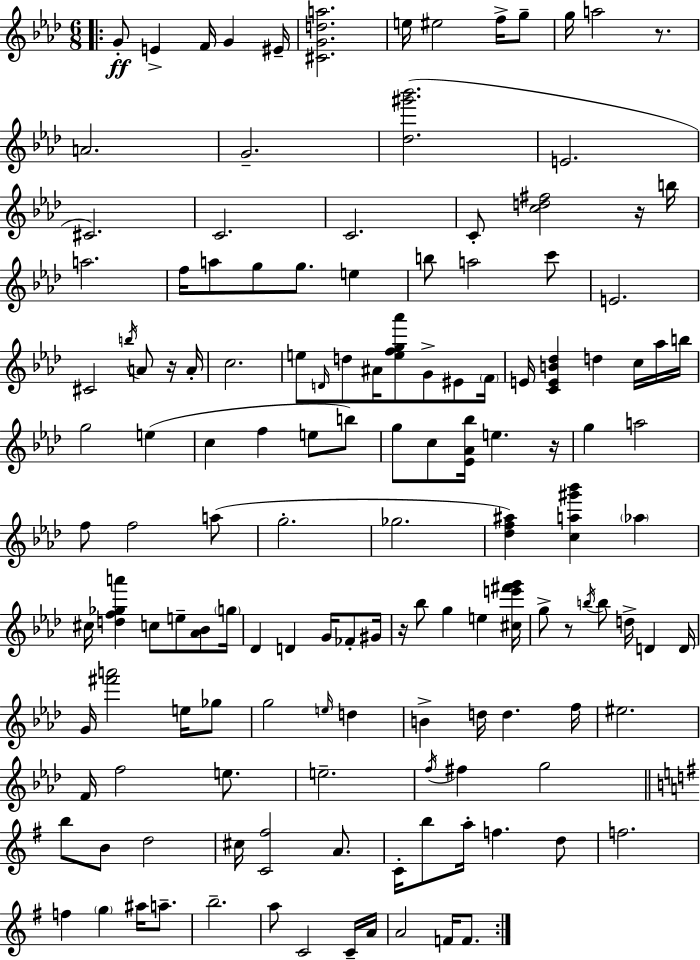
X:1
T:
M:6/8
L:1/8
K:Fm
|: !ff!.G !accent!=E2 F/2 G2 !tenuto!^E/2 | [^CG=d=a]6 | =e/2 ^e4 !accent!f/2 !tenuto!g | g/2 =a4 z3/2 |
=A6 | !tenuto!G6 | ([d^g'b']6 | =E6 |
^C6) | C6 | C6 | .C [c=d^f]4 z/2 =b/2 |
=a6 | f/2 =a g g3/2 =e2 | =b =a4 c' | =E6 |
^C4 {/=b/2} =A z/2 .=A/2 | c6 | =e {=D/2} =d ^A/2 [=efg_a'] !accent!G ^E F/2 | =E/2 [C=E=Bd]2 =d2 c/2 a/2 =b/2 |
g4 (=e2 | c2 f2 =e =b) | g c [EAb]/2 =e3 z/2 | g2 =a4 |
f f4 (=a | .g6 | _g6 | [df^a]2) [c=a^g'b']2 _a2 |
^c/2 [=df_g=a']2 =c !tenuto!=e [_AB] =g/2 | D2 =D2 G/2 ._F ^G/2 | z/2 b g2 =e2 [^c=e'^f'g']/2 | !accent!g z {/=b/2} =b !accent!=d/2 =D2 =D/2 |
G/2 [^f'=a']4 =e/2 _g | g4 {=e/2} =d2 | !accent!=B2 =d/2 =d3 f/2 | ^e6 |
F/2 f4 =e3/2 | !tenuto!=e6 | {/f/2} ^f2 g4 ||
K:G
b B d4 | ^c/2 [=Cf]4 A3/2 | .C/2 b .a/2 =f3 d | =f6 |
=f2 g2 ^a/2 !tenuto!=a3/2 | !tenuto!b6 | a C4 !tenuto!C/2 A/2 | A4 =F/2 =F3/2 :|